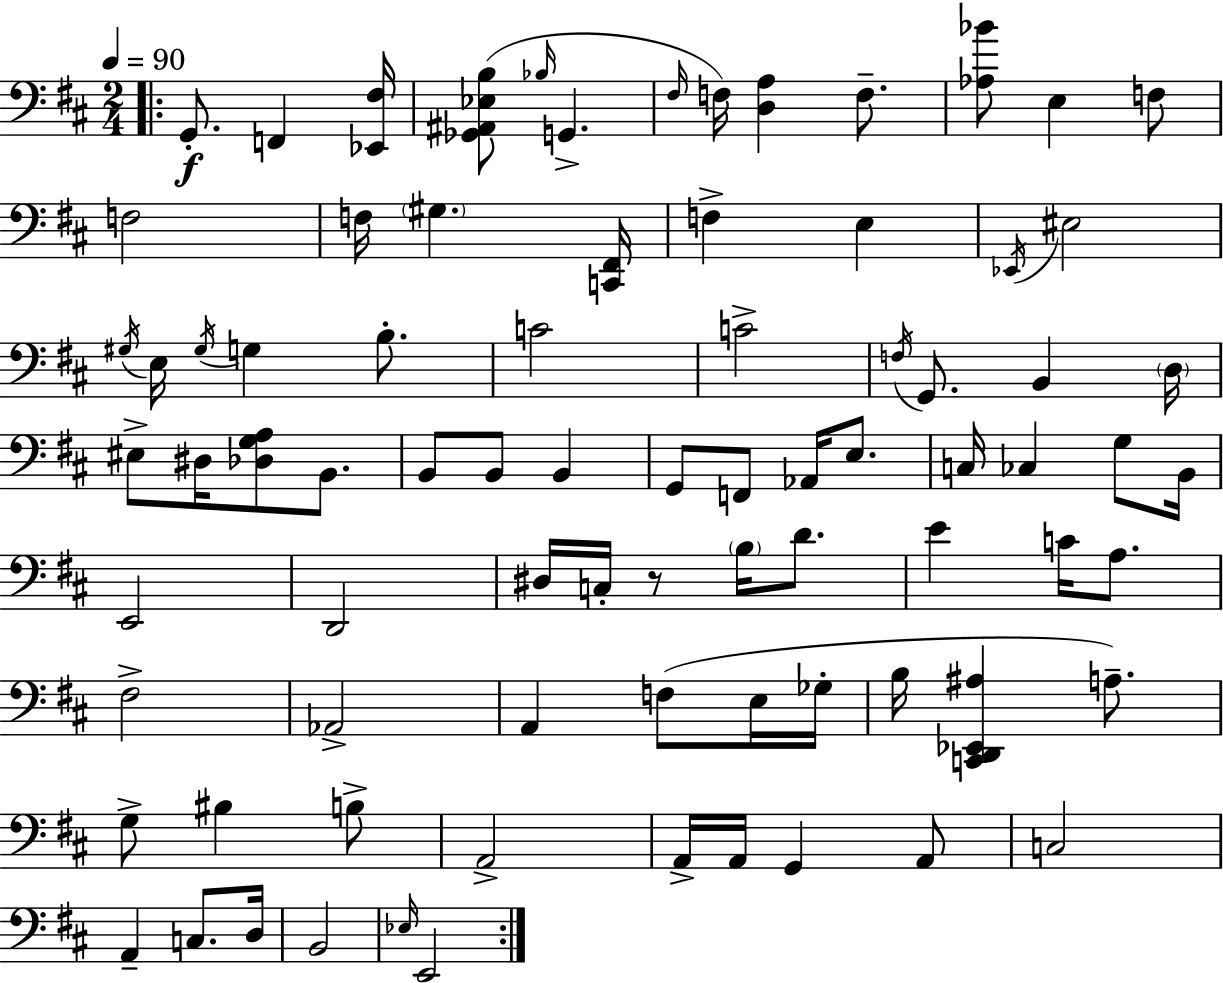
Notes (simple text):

G2/e. F2/q [Eb2,F#3]/s [Gb2,A#2,Eb3,B3]/e {Bb3/s} G2/q. {F#3/s} F3/s [D3,A3]/q F3/e. [Ab3,Bb4]/e E3/q F3/e F3/h F3/s G#3/q. [C2,F#2]/s F3/q E3/q {Eb2/s} E#3/h {G#3/s} E3/s {G#3/s} G3/q B3/e. C4/h C4/h {F3/s} G2/e. B2/q D3/s E#3/e D#3/s [Db3,G3,A3]/e B2/e. B2/e B2/e B2/q G2/e F2/e Ab2/s E3/e. C3/s Cb3/q G3/e B2/s E2/h D2/h D#3/s C3/s R/e B3/s D4/e. E4/q C4/s A3/e. F#3/h Ab2/h A2/q F3/e E3/s Gb3/s B3/s [C2,D2,Eb2,A#3]/q A3/e. G3/e B#3/q B3/e A2/h A2/s A2/s G2/q A2/e C3/h A2/q C3/e. D3/s B2/h {Eb3/s} E2/h